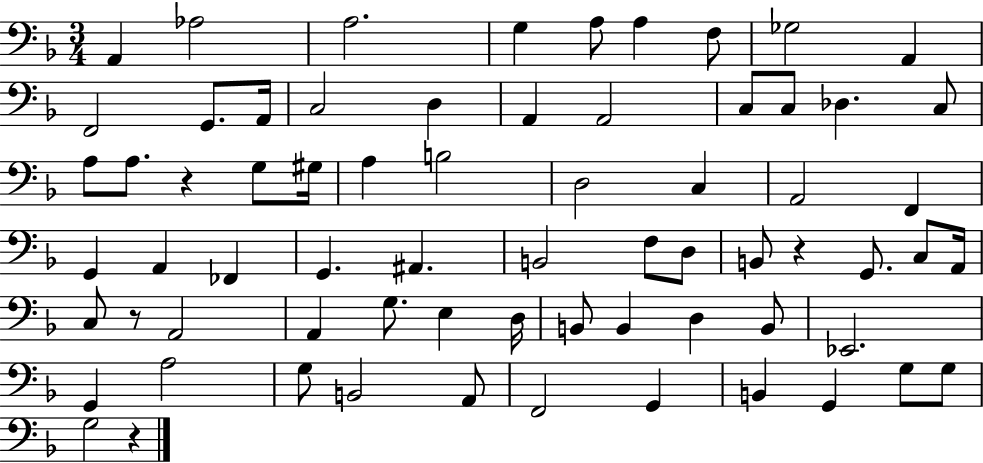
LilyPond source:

{
  \clef bass
  \numericTimeSignature
  \time 3/4
  \key f \major
  a,4 aes2 | a2. | g4 a8 a4 f8 | ges2 a,4 | \break f,2 g,8. a,16 | c2 d4 | a,4 a,2 | c8 c8 des4. c8 | \break a8 a8. r4 g8 gis16 | a4 b2 | d2 c4 | a,2 f,4 | \break g,4 a,4 fes,4 | g,4. ais,4. | b,2 f8 d8 | b,8 r4 g,8. c8 a,16 | \break c8 r8 a,2 | a,4 g8. e4 d16 | b,8 b,4 d4 b,8 | ees,2. | \break g,4 a2 | g8 b,2 a,8 | f,2 g,4 | b,4 g,4 g8 g8 | \break g2 r4 | \bar "|."
}